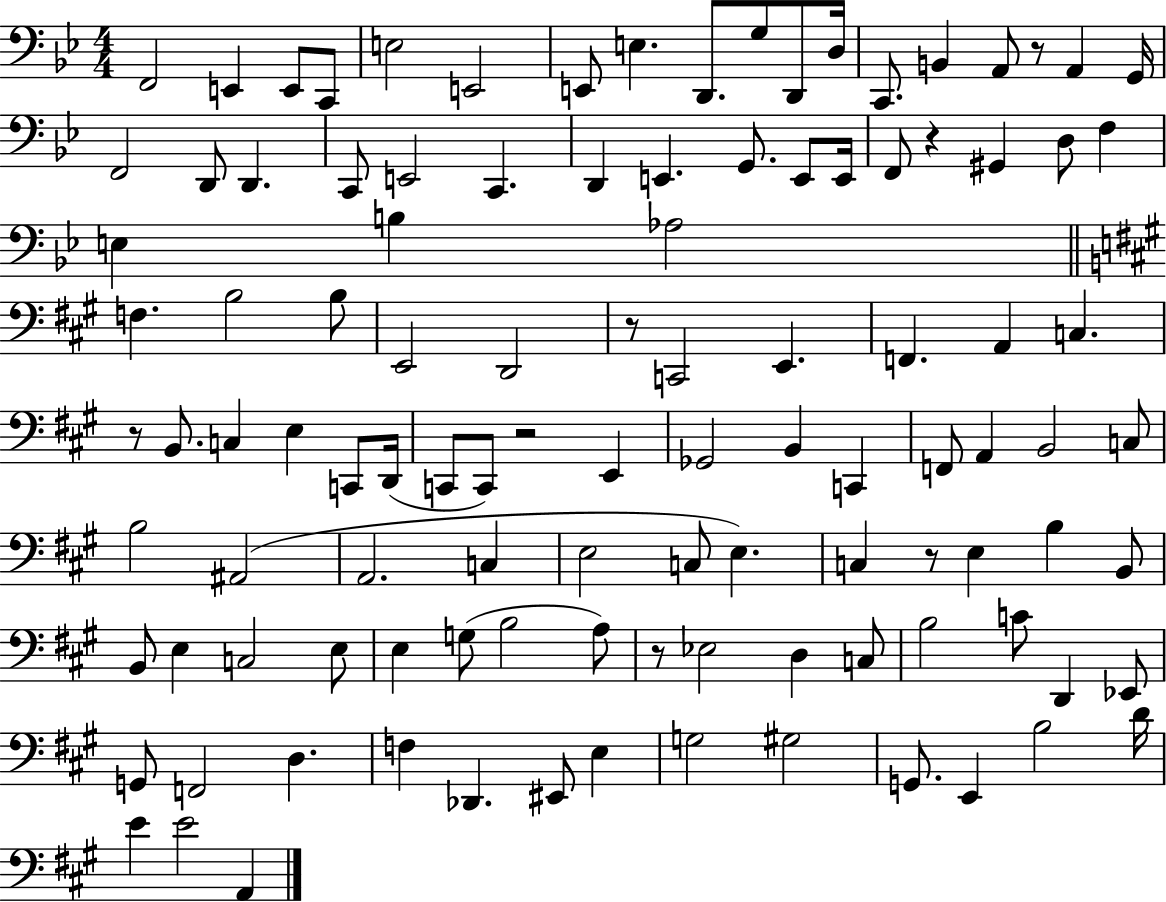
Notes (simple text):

F2/h E2/q E2/e C2/e E3/h E2/h E2/e E3/q. D2/e. G3/e D2/e D3/s C2/e. B2/q A2/e R/e A2/q G2/s F2/h D2/e D2/q. C2/e E2/h C2/q. D2/q E2/q. G2/e. E2/e E2/s F2/e R/q G#2/q D3/e F3/q E3/q B3/q Ab3/h F3/q. B3/h B3/e E2/h D2/h R/e C2/h E2/q. F2/q. A2/q C3/q. R/e B2/e. C3/q E3/q C2/e D2/s C2/e C2/e R/h E2/q Gb2/h B2/q C2/q F2/e A2/q B2/h C3/e B3/h A#2/h A2/h. C3/q E3/h C3/e E3/q. C3/q R/e E3/q B3/q B2/e B2/e E3/q C3/h E3/e E3/q G3/e B3/h A3/e R/e Eb3/h D3/q C3/e B3/h C4/e D2/q Eb2/e G2/e F2/h D3/q. F3/q Db2/q. E#2/e E3/q G3/h G#3/h G2/e. E2/q B3/h D4/s E4/q E4/h A2/q